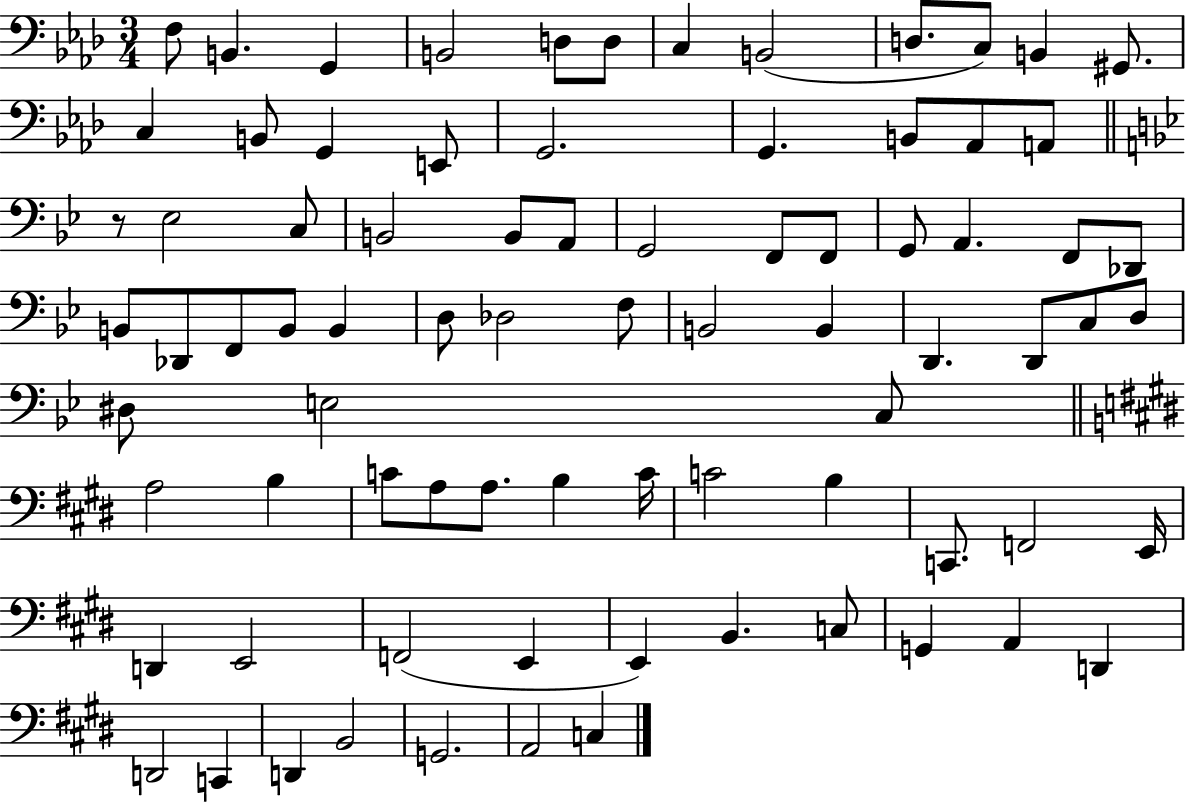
F3/e B2/q. G2/q B2/h D3/e D3/e C3/q B2/h D3/e. C3/e B2/q G#2/e. C3/q B2/e G2/q E2/e G2/h. G2/q. B2/e Ab2/e A2/e R/e Eb3/h C3/e B2/h B2/e A2/e G2/h F2/e F2/e G2/e A2/q. F2/e Db2/e B2/e Db2/e F2/e B2/e B2/q D3/e Db3/h F3/e B2/h B2/q D2/q. D2/e C3/e D3/e D#3/e E3/h C3/e A3/h B3/q C4/e A3/e A3/e. B3/q C4/s C4/h B3/q C2/e. F2/h E2/s D2/q E2/h F2/h E2/q E2/q B2/q. C3/e G2/q A2/q D2/q D2/h C2/q D2/q B2/h G2/h. A2/h C3/q